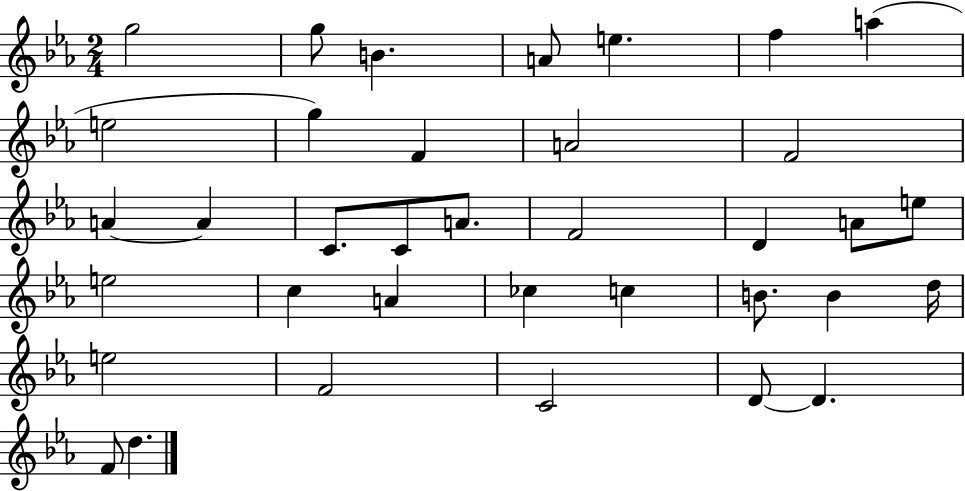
G5/h G5/e B4/q. A4/e E5/q. F5/q A5/q E5/h G5/q F4/q A4/h F4/h A4/q A4/q C4/e. C4/e A4/e. F4/h D4/q A4/e E5/e E5/h C5/q A4/q Cb5/q C5/q B4/e. B4/q D5/s E5/h F4/h C4/h D4/e D4/q. F4/e D5/q.